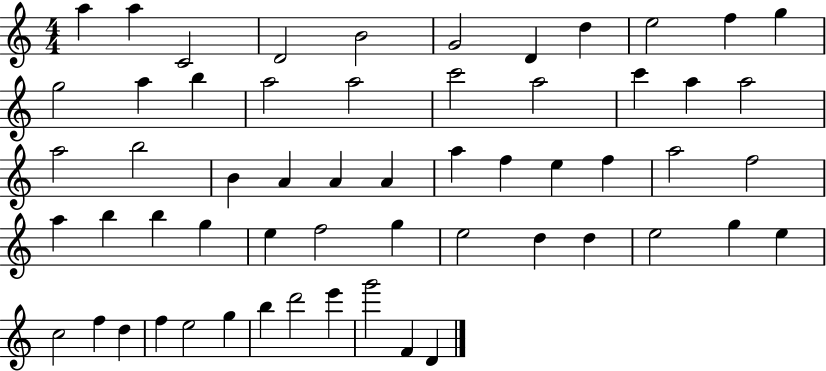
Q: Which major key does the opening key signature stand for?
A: C major